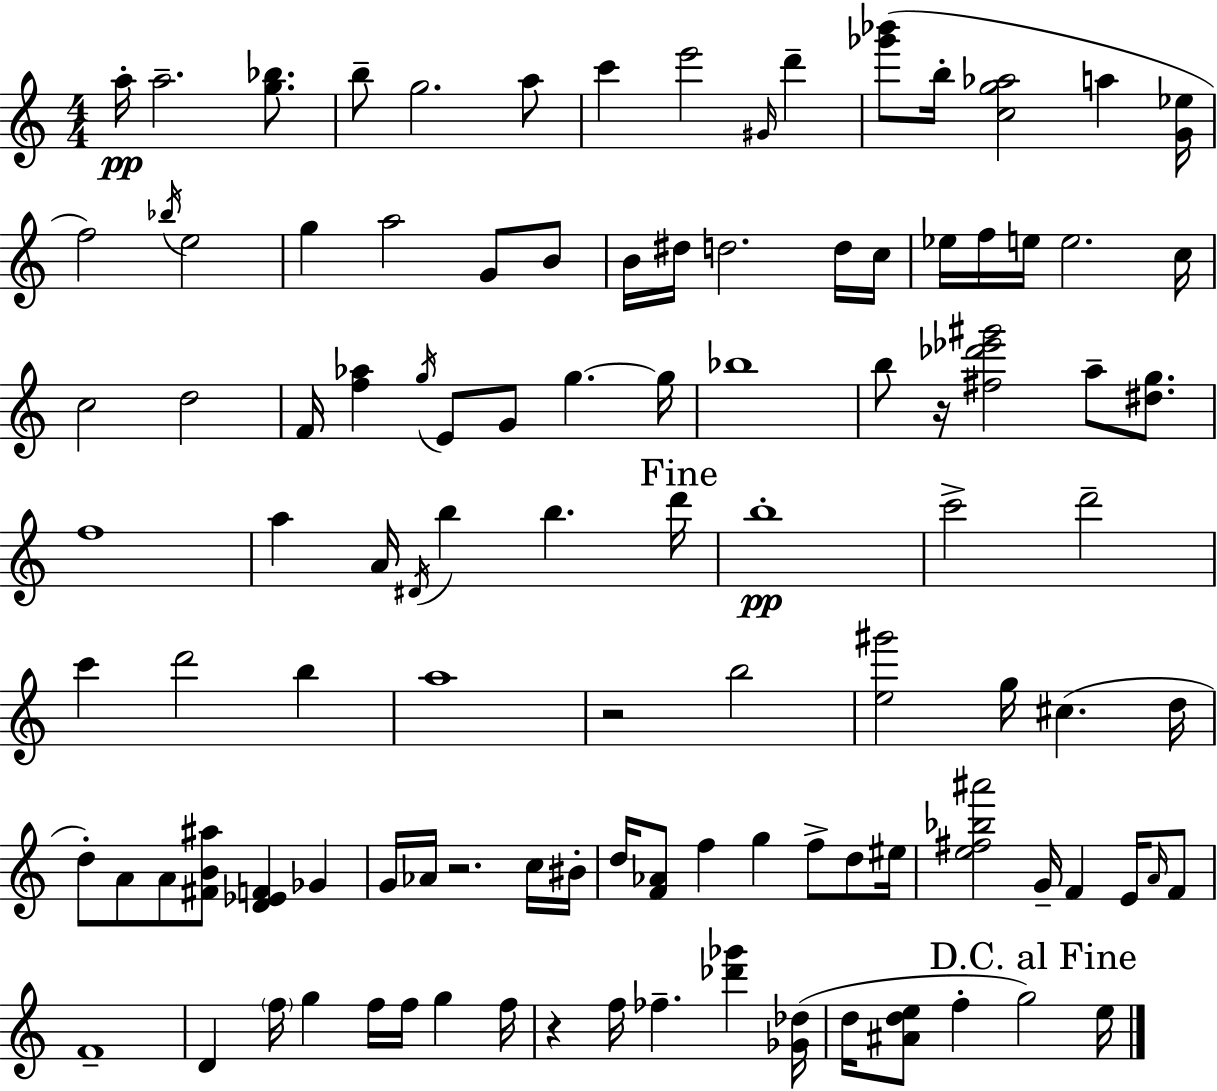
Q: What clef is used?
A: treble